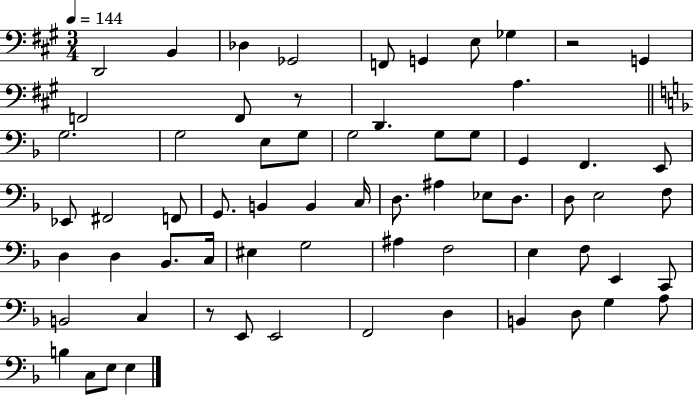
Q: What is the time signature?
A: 3/4